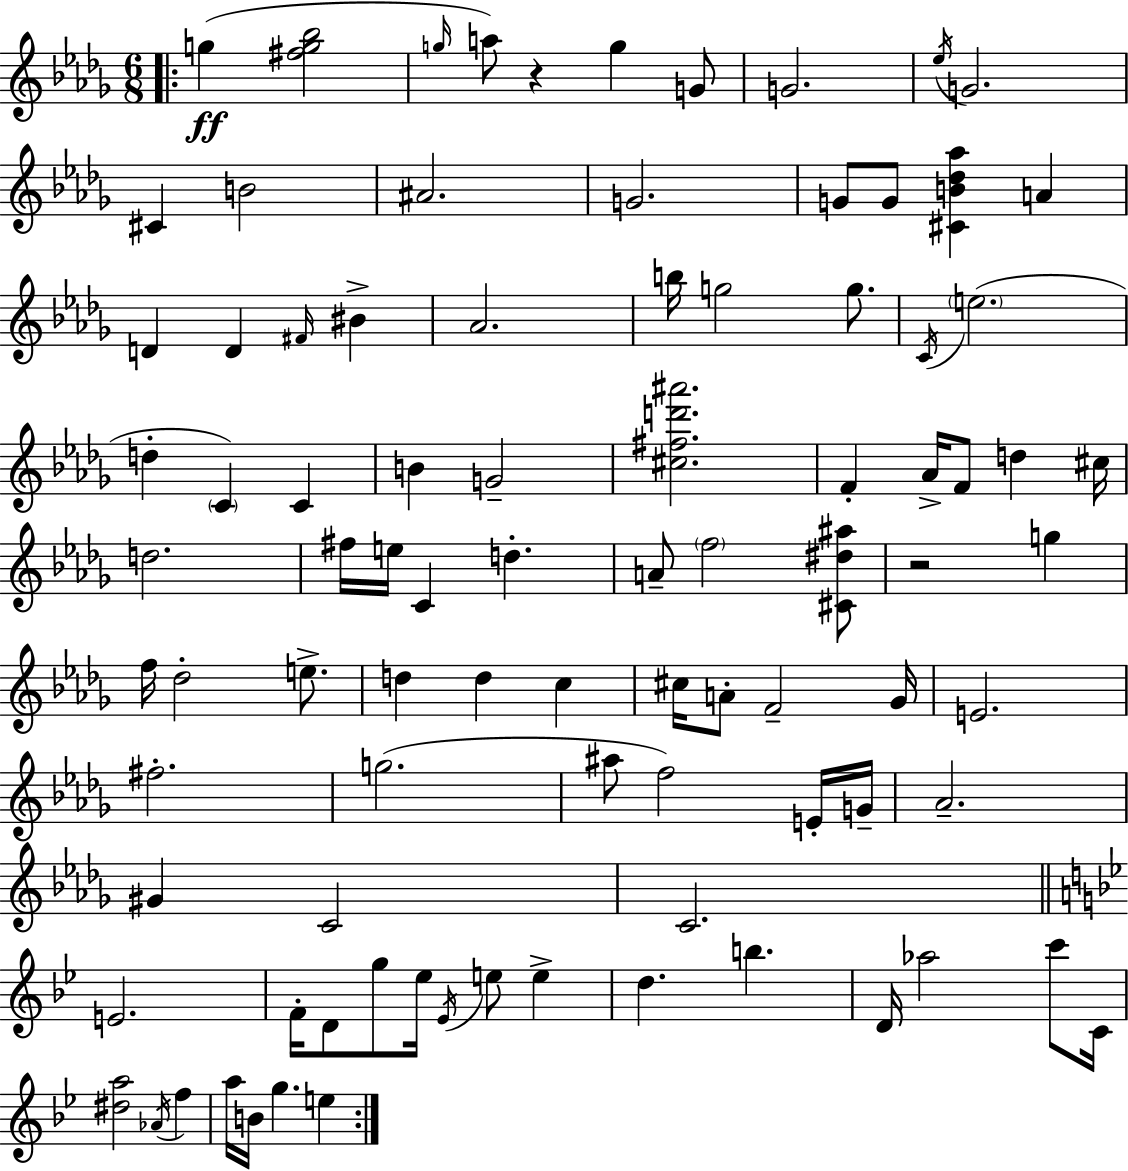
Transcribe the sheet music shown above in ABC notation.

X:1
T:
M:6/8
L:1/8
K:Bbm
|: (!ff!=g2 [^f=gb]4 | {=g/2} =a) z2 =g2 =G | =G6 | {/e/2} =G6 |
^C2 =B4 | ^A6 | =G6 | =G =G [^C=Bda]2 =A2 |
=D2 =D2 {^F/2} !accent!^B2 | A6 | =b/2 =g4 =g3/2 | {/C/2} (=e6 |
.=d2 C2) C2 | =B2 !tenuto!=G4 | [^c^f=d'^a']6 | .F2 !accent!A/2 F =d2 ^c/2 |
=d6 | ^f/2 =e/2 C2 .=d3 | !tenuto!=A f4 [^C^d^a] | z4 =g2 |
f/2 .d4 !accent!=e3/2 | =d2 =d2 c2 | ^c/2 .=A !tenuto!F4 G/2 | =E6 |
.^f6 | (=g6 | ^a f4) .=E/2 !tenuto!=G/2 | !tenuto!A6 |
^G2 C4 | C6 ||
K:Bb
=E6 | .F/2 D g e/2 {/E/2} =e !accent!=e2 | d3 =b3 | D/2 _a4 c' C/2 |
[^da]4 {/_A/2} f2 | a/2 =B/2 g3 =e2 :|